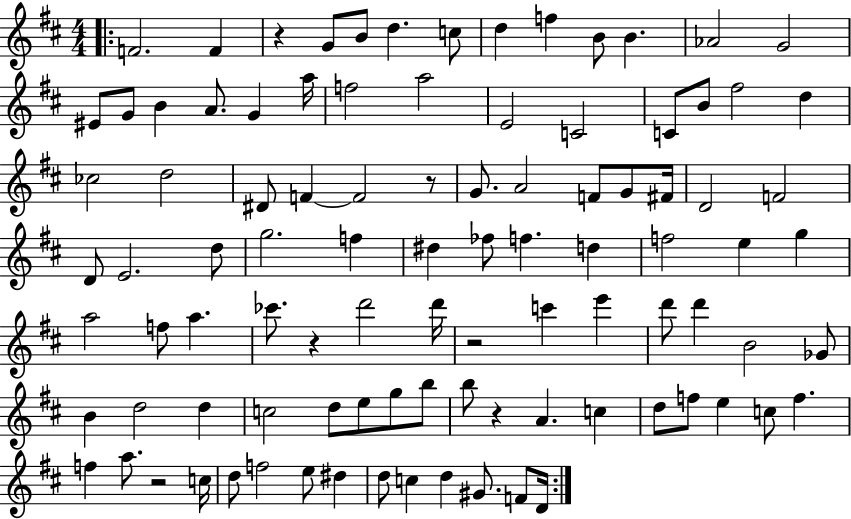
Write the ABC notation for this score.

X:1
T:
M:4/4
L:1/8
K:D
|: =F6 =F2 | z2 G B d3 =c | d2 =f2 B B3 | _A4 G4 |
^E G B2 A3/2 G2 a/2 | =f4 a4 | E4 =C4 | =C B f4 d2 |
_c4 d4 | ^D =F2- =F4 z | G3/2 A4 =F G ^F/2 | D4 =F4 |
D E6 d | g6 =f2 | ^d2 _f =f3 =d2 | =f4 e2 g2 |
a4 =f a3 | _c'3/2 z2 d'4 d'/2 | z4 =c'2 e'2 | d' d'2 B4 _G |
B2 d4 d2 | =c4 d e g b | b z2 A3 =c2 | d =f e2 =c =f3 |
=f2 a3/2 z4 =c/2 | d =f4 e ^d2 | d =c2 d2 ^G3/2 =F D/2 :|